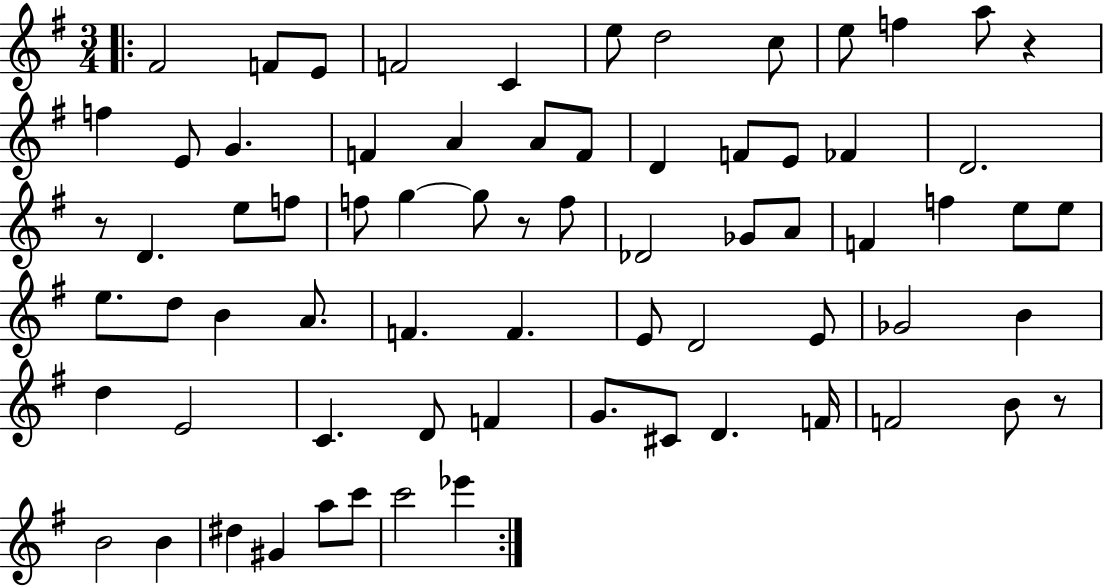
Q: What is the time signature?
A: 3/4